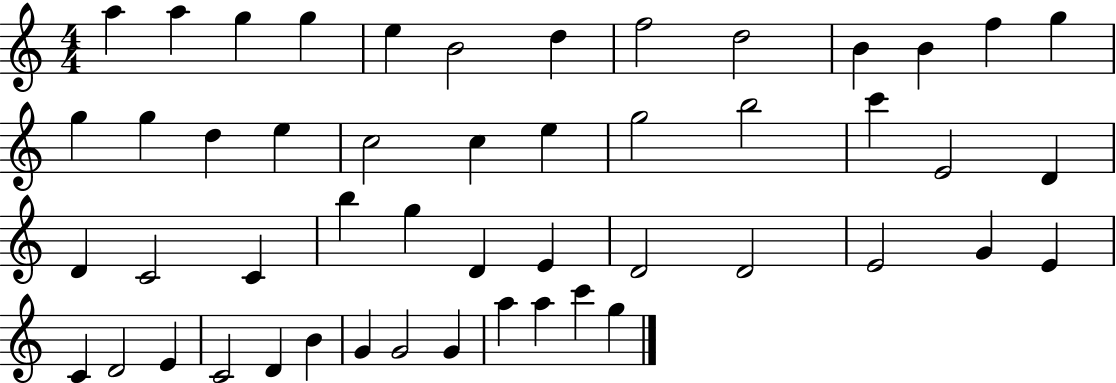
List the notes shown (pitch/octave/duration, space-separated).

A5/q A5/q G5/q G5/q E5/q B4/h D5/q F5/h D5/h B4/q B4/q F5/q G5/q G5/q G5/q D5/q E5/q C5/h C5/q E5/q G5/h B5/h C6/q E4/h D4/q D4/q C4/h C4/q B5/q G5/q D4/q E4/q D4/h D4/h E4/h G4/q E4/q C4/q D4/h E4/q C4/h D4/q B4/q G4/q G4/h G4/q A5/q A5/q C6/q G5/q